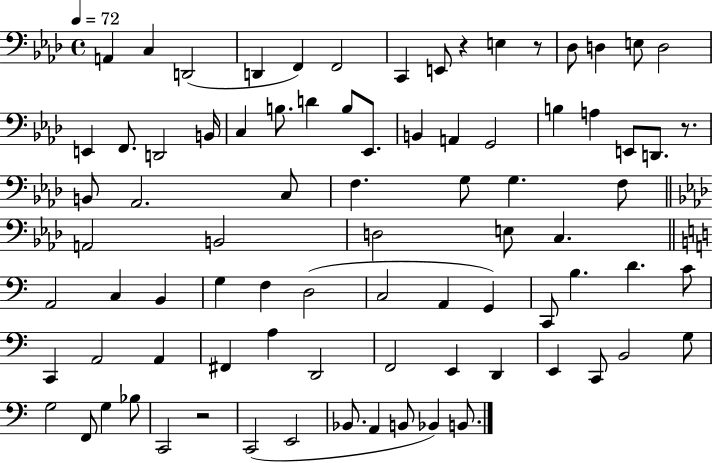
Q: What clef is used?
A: bass